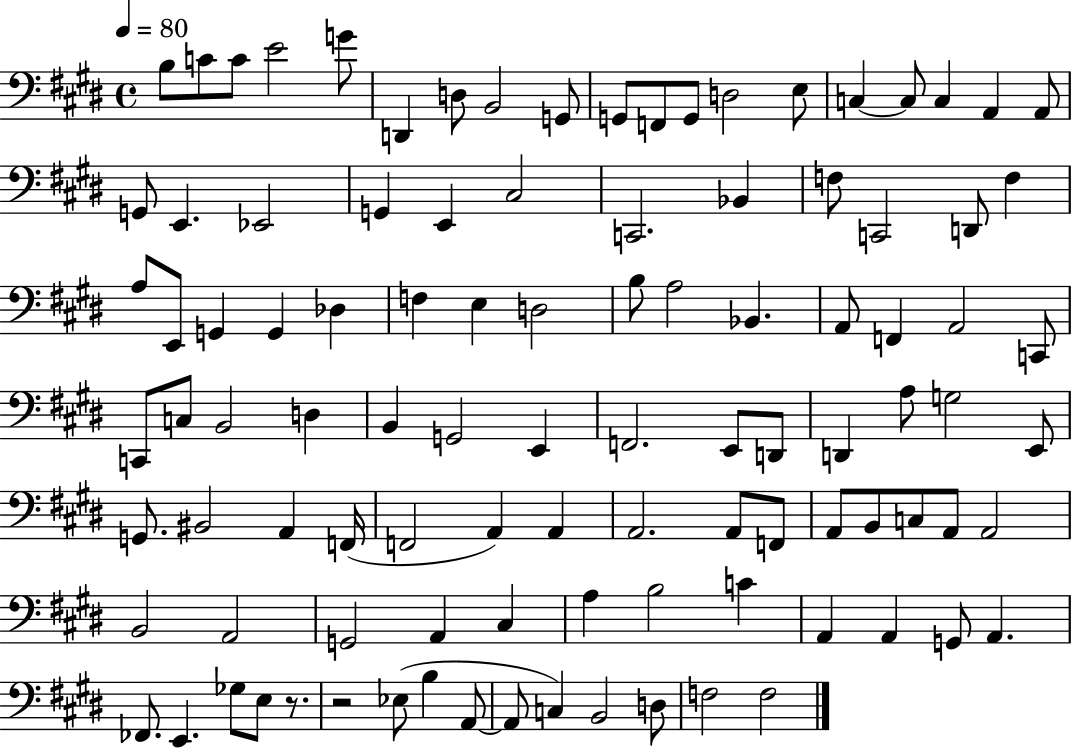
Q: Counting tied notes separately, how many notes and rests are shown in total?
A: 102